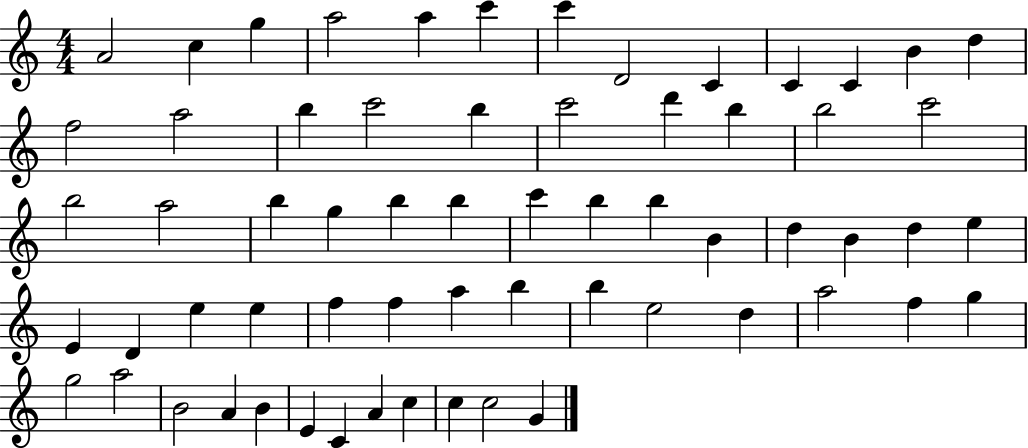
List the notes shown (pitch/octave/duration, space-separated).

A4/h C5/q G5/q A5/h A5/q C6/q C6/q D4/h C4/q C4/q C4/q B4/q D5/q F5/h A5/h B5/q C6/h B5/q C6/h D6/q B5/q B5/h C6/h B5/h A5/h B5/q G5/q B5/q B5/q C6/q B5/q B5/q B4/q D5/q B4/q D5/q E5/q E4/q D4/q E5/q E5/q F5/q F5/q A5/q B5/q B5/q E5/h D5/q A5/h F5/q G5/q G5/h A5/h B4/h A4/q B4/q E4/q C4/q A4/q C5/q C5/q C5/h G4/q